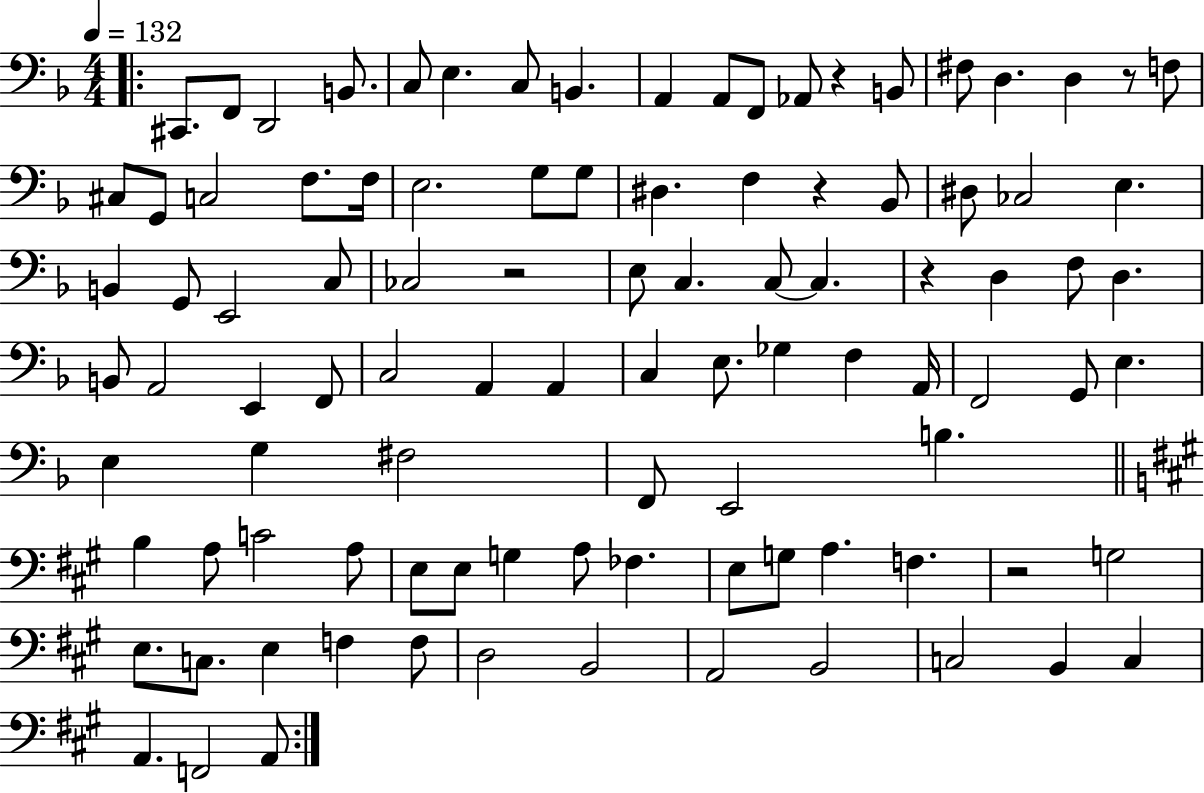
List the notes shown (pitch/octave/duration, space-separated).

C#2/e. F2/e D2/h B2/e. C3/e E3/q. C3/e B2/q. A2/q A2/e F2/e Ab2/e R/q B2/e F#3/e D3/q. D3/q R/e F3/e C#3/e G2/e C3/h F3/e. F3/s E3/h. G3/e G3/e D#3/q. F3/q R/q Bb2/e D#3/e Cb3/h E3/q. B2/q G2/e E2/h C3/e Cb3/h R/h E3/e C3/q. C3/e C3/q. R/q D3/q F3/e D3/q. B2/e A2/h E2/q F2/e C3/h A2/q A2/q C3/q E3/e. Gb3/q F3/q A2/s F2/h G2/e E3/q. E3/q G3/q F#3/h F2/e E2/h B3/q. B3/q A3/e C4/h A3/e E3/e E3/e G3/q A3/e Fb3/q. E3/e G3/e A3/q. F3/q. R/h G3/h E3/e. C3/e. E3/q F3/q F3/e D3/h B2/h A2/h B2/h C3/h B2/q C3/q A2/q. F2/h A2/e